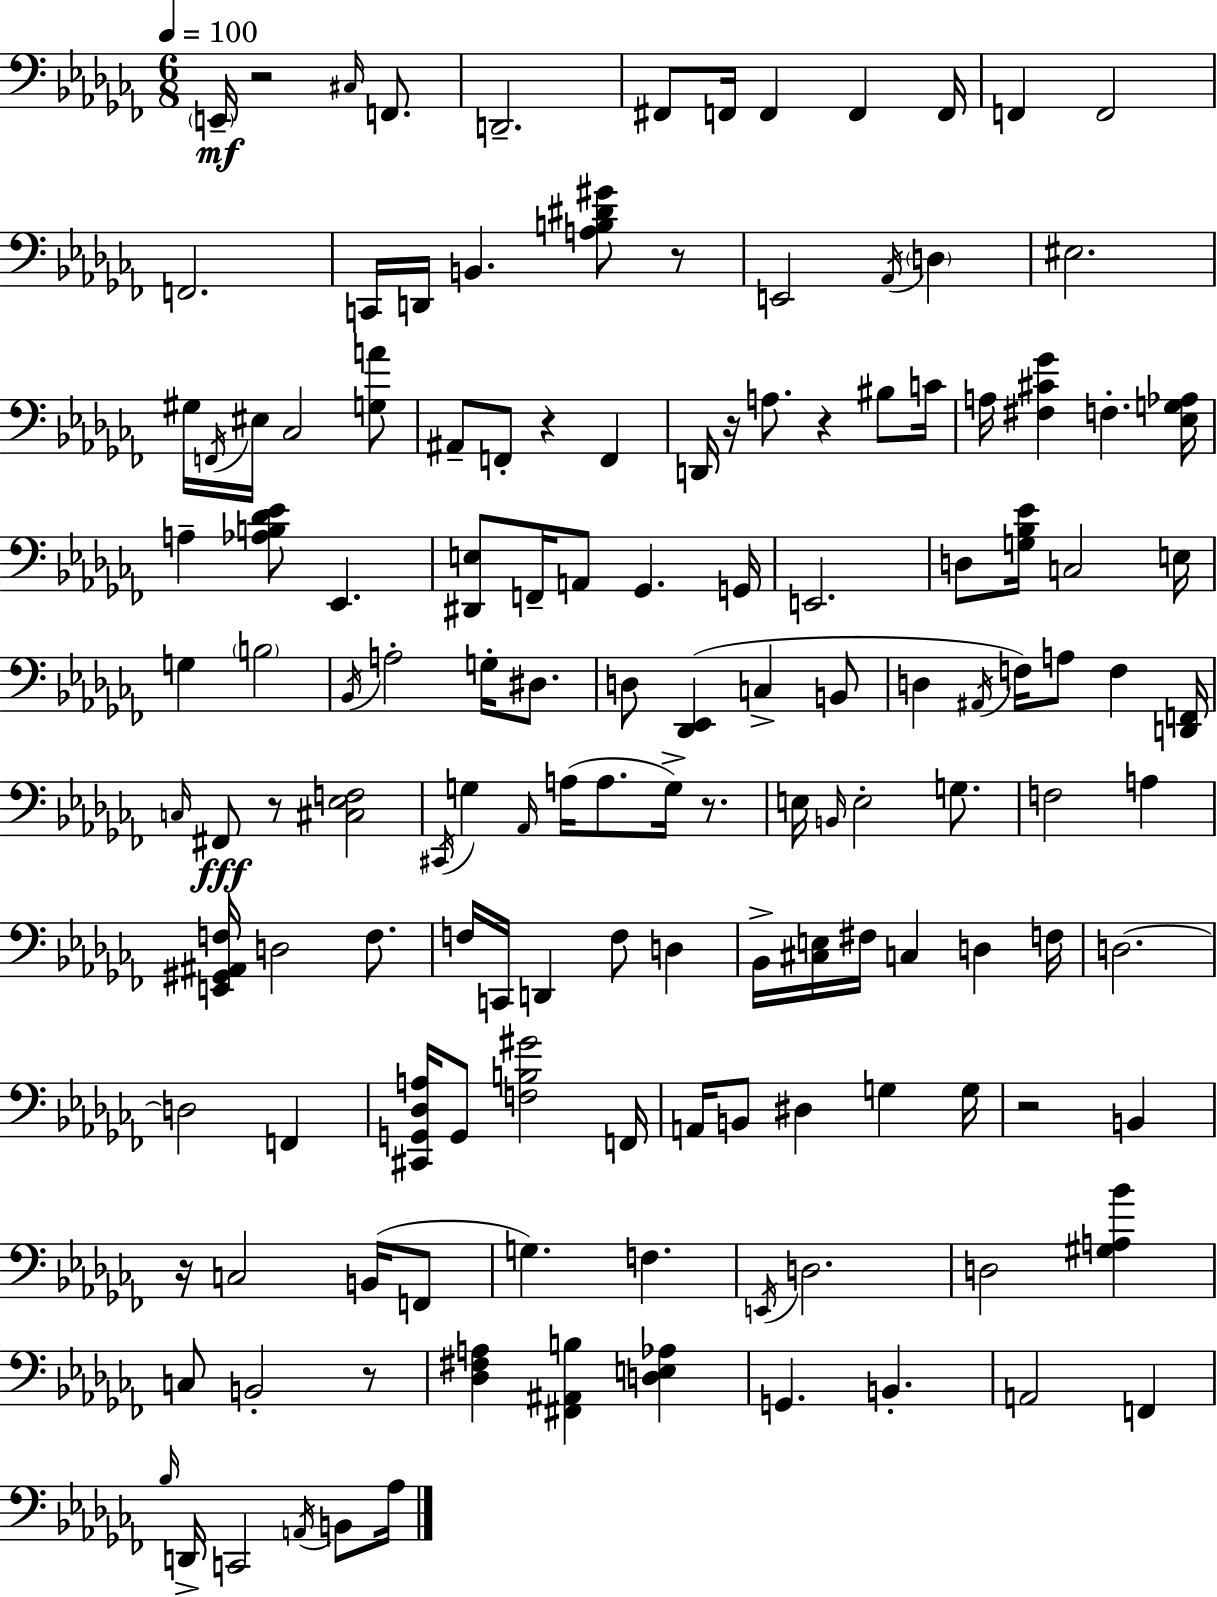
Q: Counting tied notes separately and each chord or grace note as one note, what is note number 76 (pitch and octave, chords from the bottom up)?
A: B2